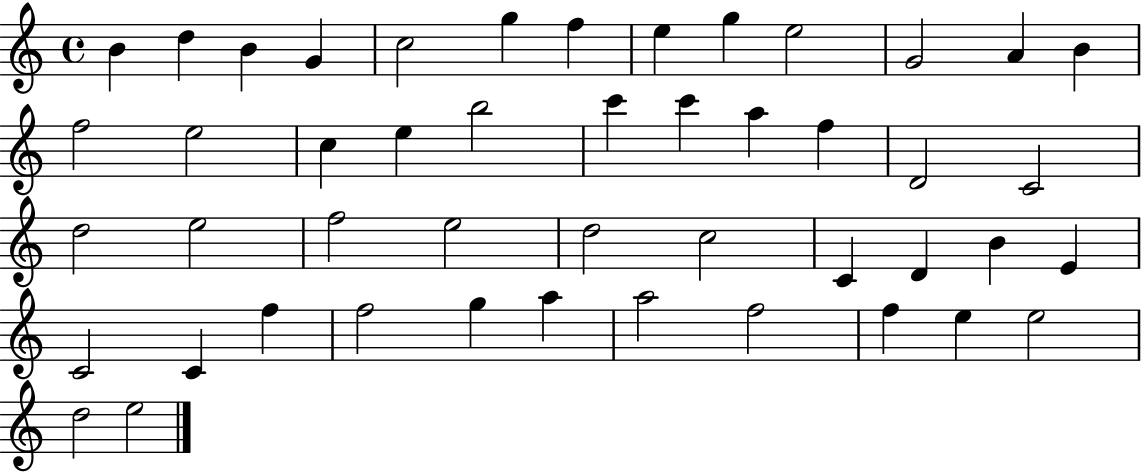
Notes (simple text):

B4/q D5/q B4/q G4/q C5/h G5/q F5/q E5/q G5/q E5/h G4/h A4/q B4/q F5/h E5/h C5/q E5/q B5/h C6/q C6/q A5/q F5/q D4/h C4/h D5/h E5/h F5/h E5/h D5/h C5/h C4/q D4/q B4/q E4/q C4/h C4/q F5/q F5/h G5/q A5/q A5/h F5/h F5/q E5/q E5/h D5/h E5/h